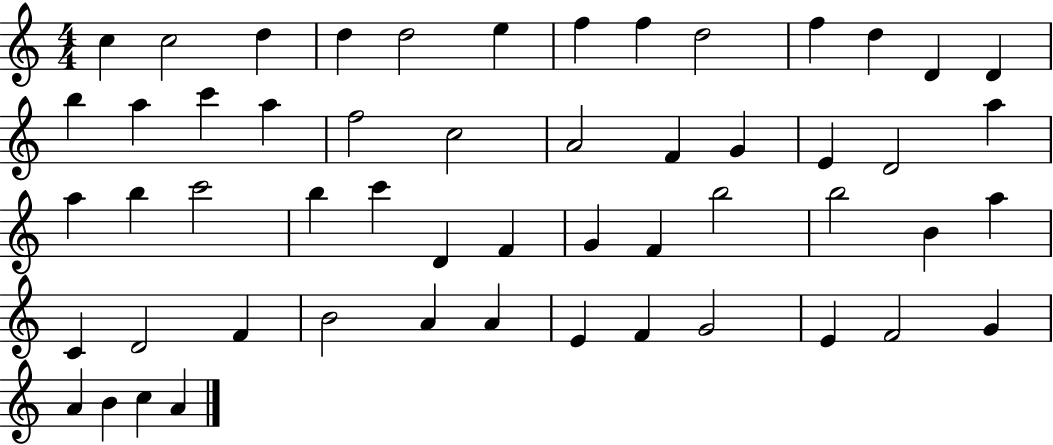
C5/q C5/h D5/q D5/q D5/h E5/q F5/q F5/q D5/h F5/q D5/q D4/q D4/q B5/q A5/q C6/q A5/q F5/h C5/h A4/h F4/q G4/q E4/q D4/h A5/q A5/q B5/q C6/h B5/q C6/q D4/q F4/q G4/q F4/q B5/h B5/h B4/q A5/q C4/q D4/h F4/q B4/h A4/q A4/q E4/q F4/q G4/h E4/q F4/h G4/q A4/q B4/q C5/q A4/q